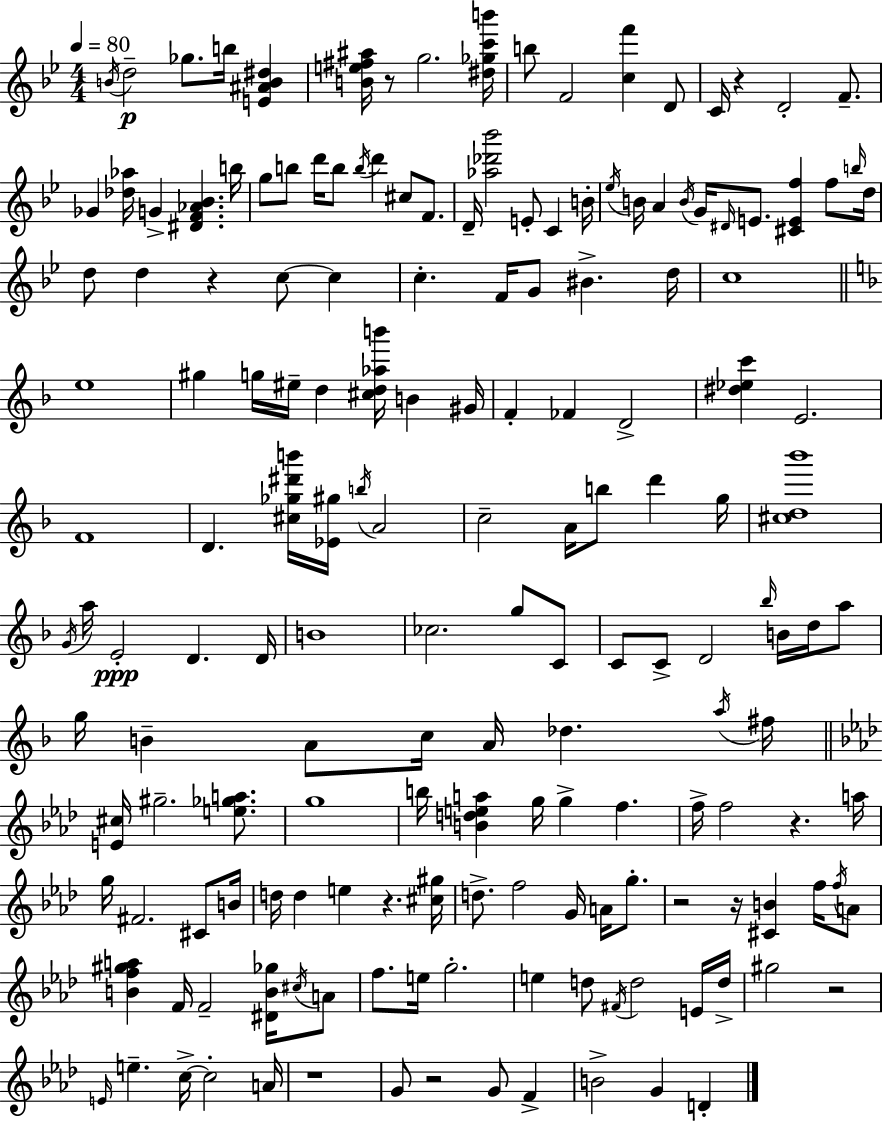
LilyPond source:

{
  \clef treble
  \numericTimeSignature
  \time 4/4
  \key g \minor
  \tempo 4 = 80
  \acciaccatura { b'16 }\p d''2-- ges''8. b''16 <e' ais' b' dis''>4 | <b' e'' fis'' ais''>16 r8 g''2. <dis'' ges'' c''' b'''>16 | b''8 f'2 <c'' f'''>4 d'8 | c'16 r4 d'2-. f'8.-- | \break ges'4 <des'' aes''>16 g'4-> <dis' f' aes' bes'>4. b''16 | g''8 b''8 d'''16 b''8 \acciaccatura { b''16 } d'''4 cis''8 f'8. | d'16-- <aes'' des''' bes'''>2 e'8-. c'4 b'16-. | \acciaccatura { ees''16 } b'16 a'4 \acciaccatura { b'16 } g'16 \grace { dis'16 } e'8. <cis' e' f''>4 f''8 \grace { b''16 } d''16 | \break d''8 d''4 r4 c''8~ c''4 | c''4.-. f'16 g'8 bis'4.-> d''16 | c''1 | \bar "||" \break \key f \major e''1 | gis''4 g''16 eis''16-- d''4 <cis'' d'' aes'' b'''>16 b'4 gis'16 | f'4-. fes'4 d'2-> | <dis'' ees'' c'''>4 e'2. | \break f'1 | d'4. <cis'' ges'' dis''' b'''>16 <ees' gis''>16 \acciaccatura { b''16 } a'2 | c''2-- a'16 b''8 d'''4 g''16 | <cis'' d'' bes'''>1 | \break \acciaccatura { g'16 } a''16 e'2-.\ppp d'4. d'16 | b'1 | ces''2. g''8 c'8 | c'8 c'8-> d'2 \grace { bes''16 } b'16 d''16 a''8 | \break g''16 b'4-- a'8 c''16 a'16 des''4. \acciaccatura { a''16 } fis''16 | \bar "||" \break \key f \minor <e' cis''>16 gis''2.-- <e'' ges'' a''>8. | g''1 | b''16 <b' d'' e'' a''>4 g''16 g''4-> f''4. | f''16-> f''2 r4. a''16 | \break g''16 fis'2. cis'8 b'16 | d''16 d''4 e''4 r4. <cis'' gis''>16 | d''8.-> f''2 g'16 a'16 g''8.-. | r2 r16 <cis' b'>4 f''16 \acciaccatura { f''16 } a'8 | \break <b' f'' gis'' a''>4 f'16 f'2-- <dis' b' ges''>16 \acciaccatura { cis''16 } a'8 | f''8. e''16 g''2.-. | e''4 d''8 \acciaccatura { fis'16 } d''2 e'16 d''16-> | gis''2 r2 | \break \grace { e'16 } e''4.-- c''16->~ c''2-. a'16 | r1 | g'8 r2 g'8 f'4-> | b'2-> g'4 d'4-. | \break \bar "|."
}